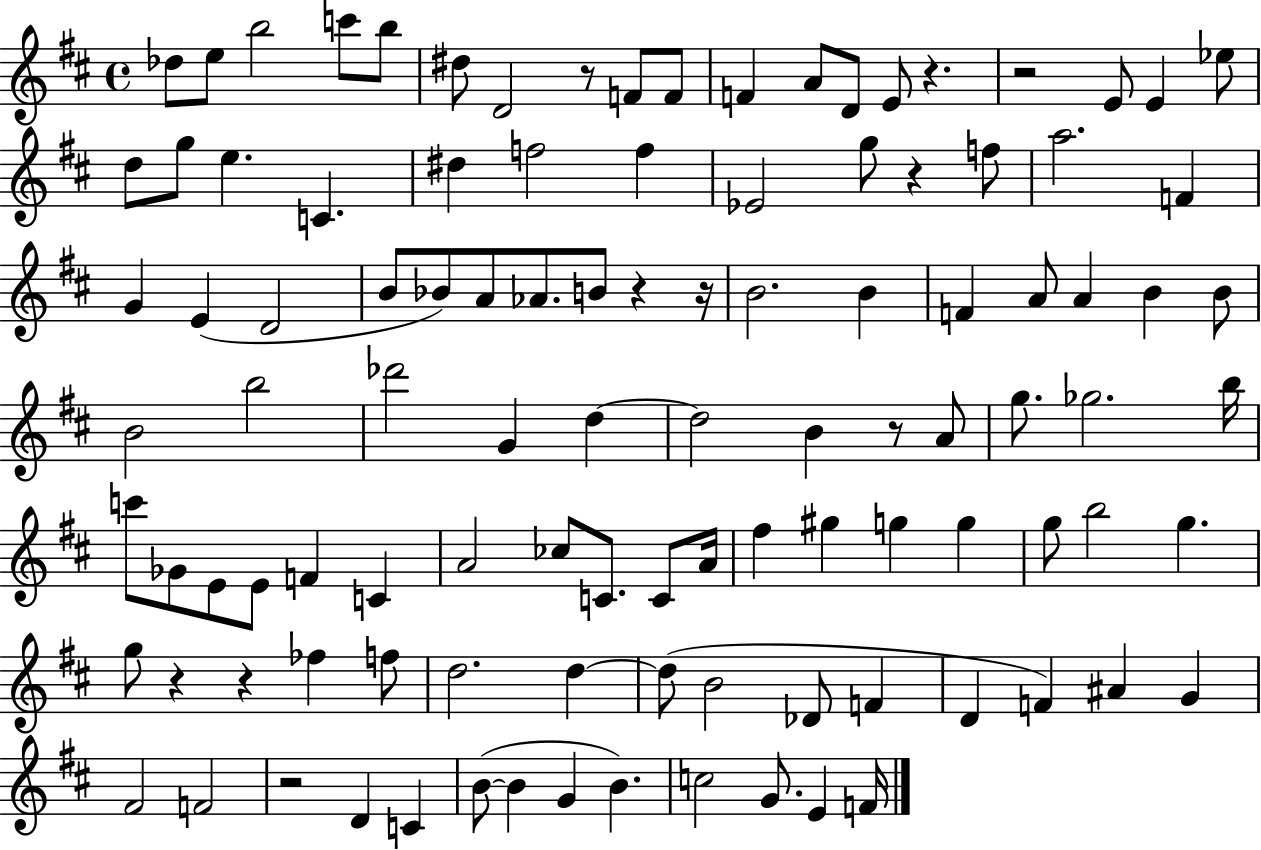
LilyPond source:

{
  \clef treble
  \time 4/4
  \defaultTimeSignature
  \key d \major
  des''8 e''8 b''2 c'''8 b''8 | dis''8 d'2 r8 f'8 f'8 | f'4 a'8 d'8 e'8 r4. | r2 e'8 e'4 ees''8 | \break d''8 g''8 e''4. c'4. | dis''4 f''2 f''4 | ees'2 g''8 r4 f''8 | a''2. f'4 | \break g'4 e'4( d'2 | b'8 bes'8) a'8 aes'8. b'8 r4 r16 | b'2. b'4 | f'4 a'8 a'4 b'4 b'8 | \break b'2 b''2 | des'''2 g'4 d''4~ | d''2 b'4 r8 a'8 | g''8. ges''2. b''16 | \break c'''8 ges'8 e'8 e'8 f'4 c'4 | a'2 ces''8 c'8. c'8 a'16 | fis''4 gis''4 g''4 g''4 | g''8 b''2 g''4. | \break g''8 r4 r4 fes''4 f''8 | d''2. d''4~ | d''8( b'2 des'8 f'4 | d'4 f'4) ais'4 g'4 | \break fis'2 f'2 | r2 d'4 c'4 | b'8~( b'4 g'4 b'4.) | c''2 g'8. e'4 f'16 | \break \bar "|."
}